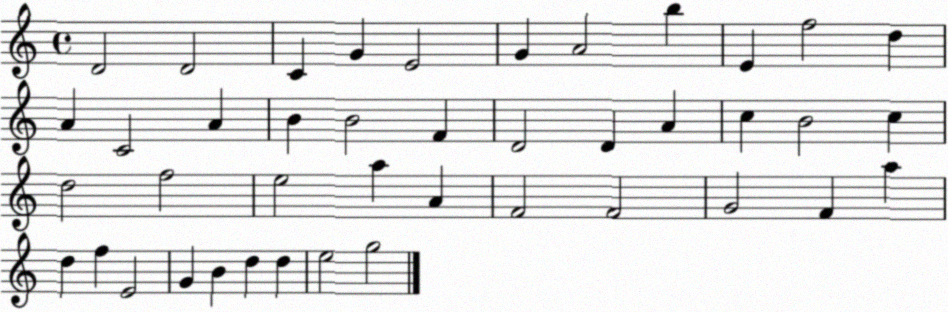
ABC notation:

X:1
T:
M:C
L:1/8
K:C
D4 D4 | C2 G2 E4 | G2 A4 b2 | E2 f4 d2 |
A2 C4 A2 | B2 B4 F2 | D4 D2 A2 | c2 B4 c2 |
d4 f4 | e4 a2 A2 | F4 F4 | G4 F2 a2 |
d2 f2 E4 | G2 B2 d2 d2 | e4 g4 |]